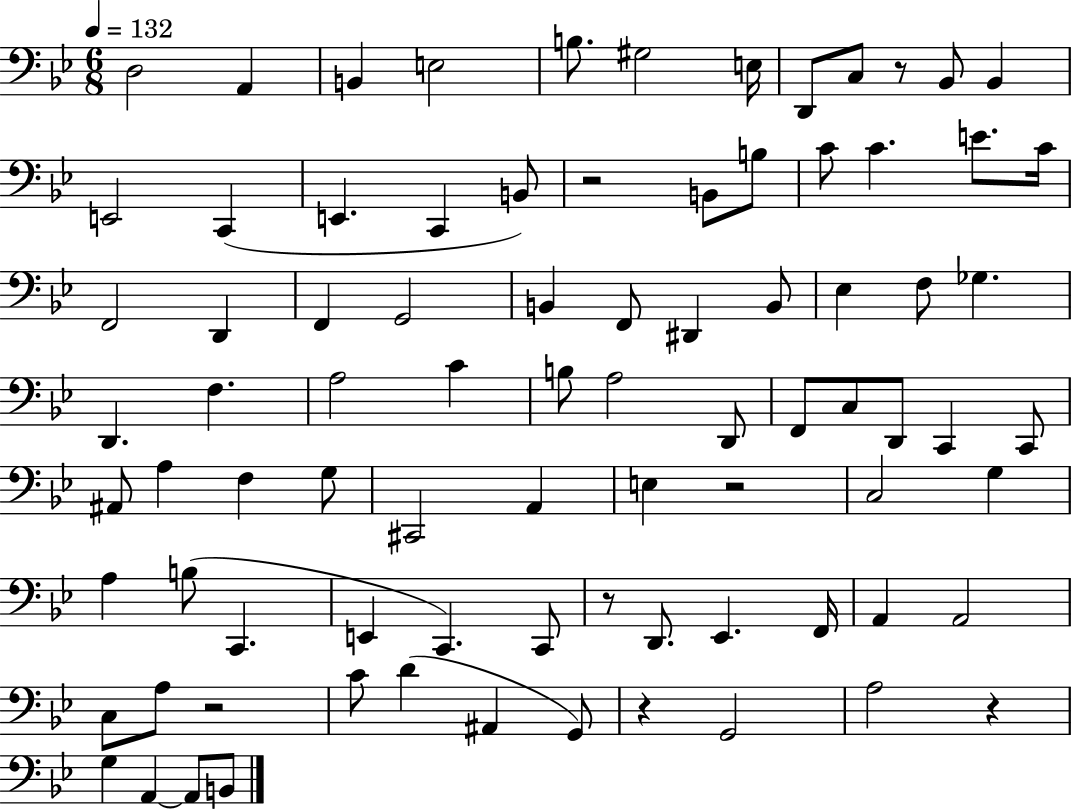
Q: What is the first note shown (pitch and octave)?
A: D3